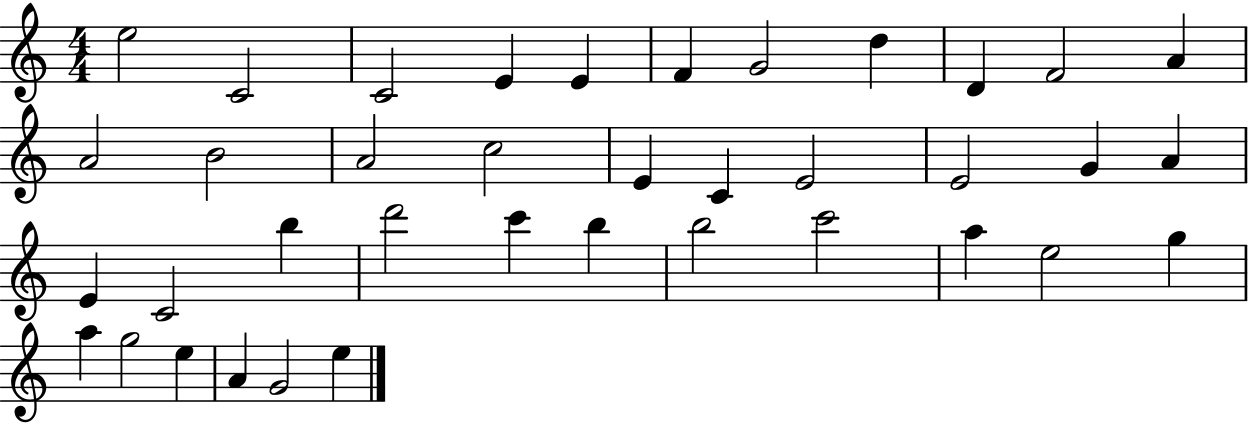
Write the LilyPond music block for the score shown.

{
  \clef treble
  \numericTimeSignature
  \time 4/4
  \key c \major
  e''2 c'2 | c'2 e'4 e'4 | f'4 g'2 d''4 | d'4 f'2 a'4 | \break a'2 b'2 | a'2 c''2 | e'4 c'4 e'2 | e'2 g'4 a'4 | \break e'4 c'2 b''4 | d'''2 c'''4 b''4 | b''2 c'''2 | a''4 e''2 g''4 | \break a''4 g''2 e''4 | a'4 g'2 e''4 | \bar "|."
}